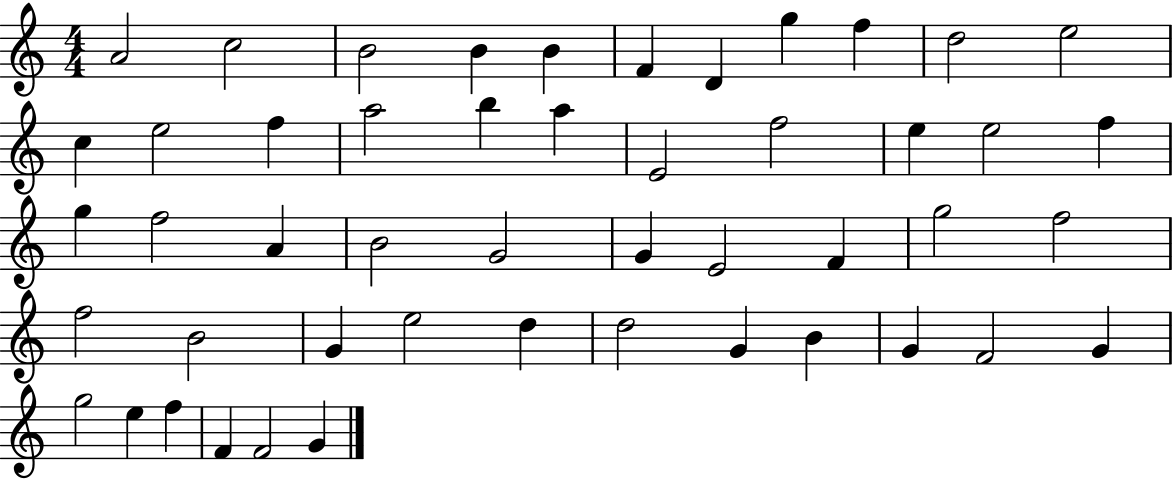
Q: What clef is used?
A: treble